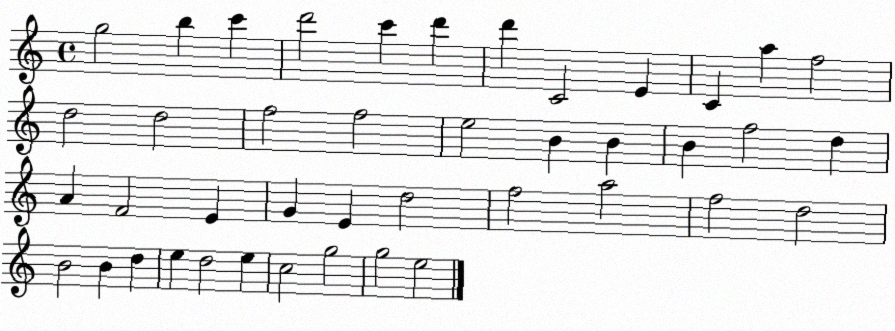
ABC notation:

X:1
T:
M:C
L:1/8
K:C
g4 b2 c'2 | d'4 c'2 d'2 | d'2 C4 E2 | C2 a2 f4 |
d4 d4 | f4 f4 | e4 B2 B2 | B2 f4 d2 |
A2 F4 E2 | G2 E2 d4 | f4 a4 | f4 d4 |
B4 B2 d2 | e2 d4 e2 | c4 g4 | g4 e4 |]